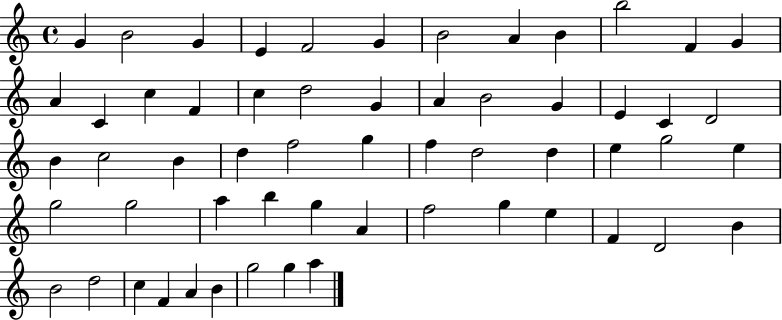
{
  \clef treble
  \time 4/4
  \defaultTimeSignature
  \key c \major
  g'4 b'2 g'4 | e'4 f'2 g'4 | b'2 a'4 b'4 | b''2 f'4 g'4 | \break a'4 c'4 c''4 f'4 | c''4 d''2 g'4 | a'4 b'2 g'4 | e'4 c'4 d'2 | \break b'4 c''2 b'4 | d''4 f''2 g''4 | f''4 d''2 d''4 | e''4 g''2 e''4 | \break g''2 g''2 | a''4 b''4 g''4 a'4 | f''2 g''4 e''4 | f'4 d'2 b'4 | \break b'2 d''2 | c''4 f'4 a'4 b'4 | g''2 g''4 a''4 | \bar "|."
}